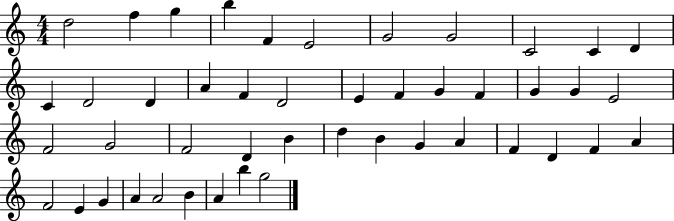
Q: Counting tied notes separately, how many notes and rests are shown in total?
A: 46